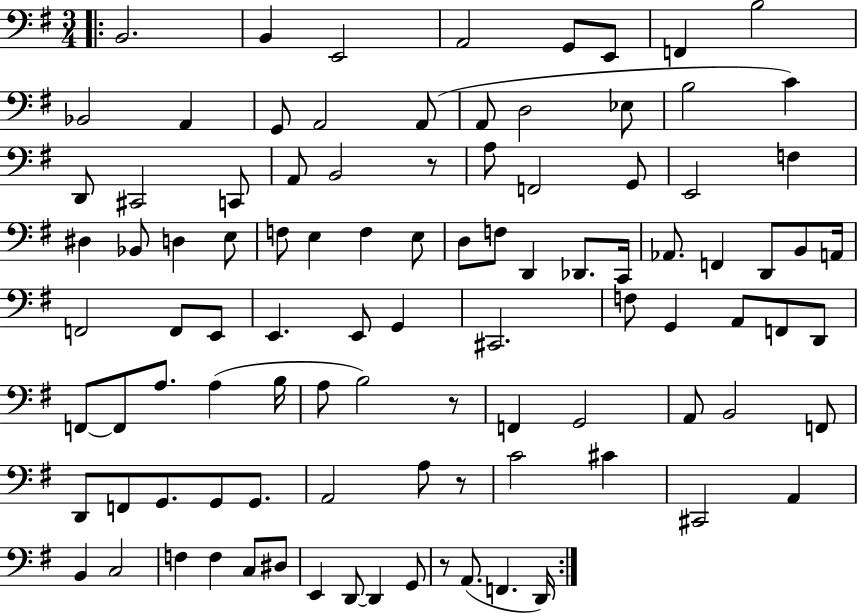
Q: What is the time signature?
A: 3/4